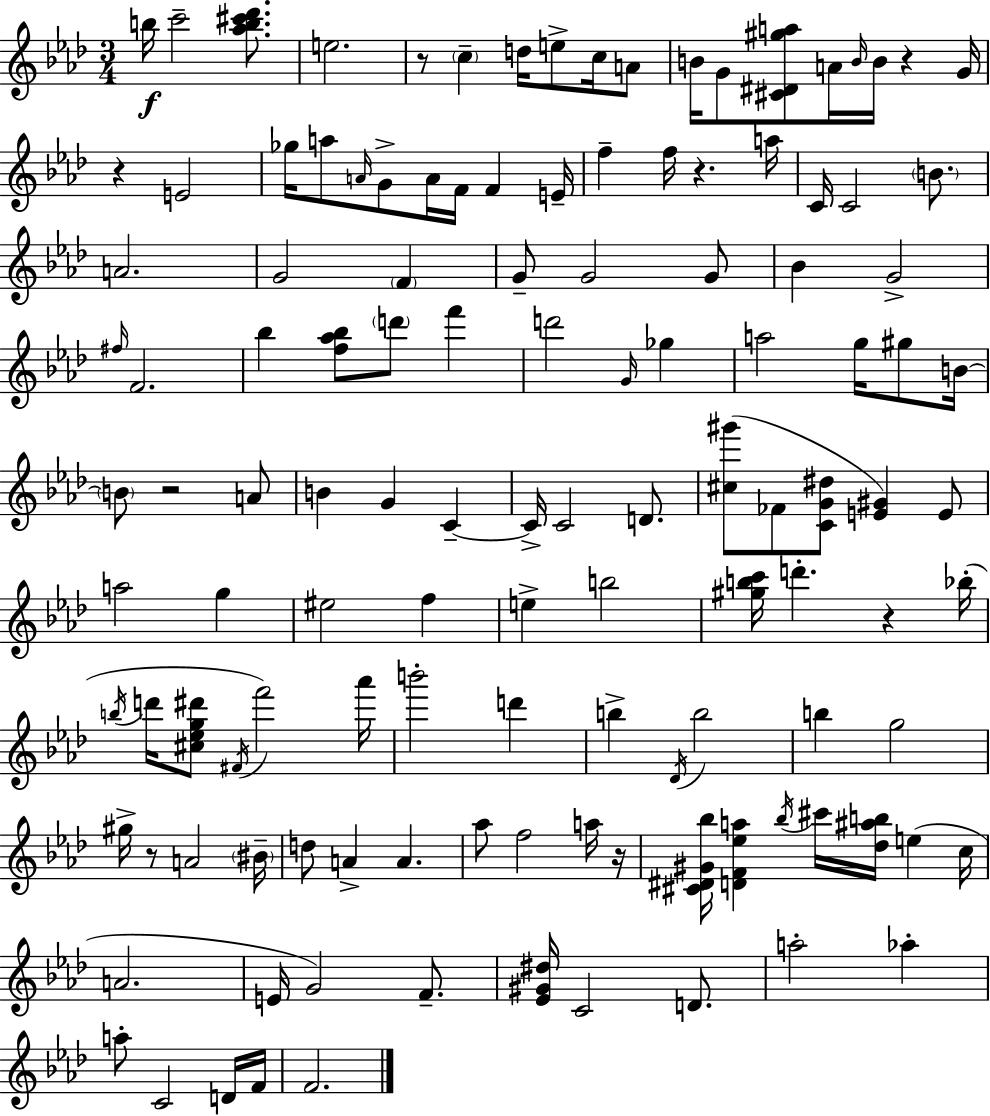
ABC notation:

X:1
T:
M:3/4
L:1/8
K:Ab
!f!=b/2 !tenuto!c'4 [a=b^c'd']3/2 | =e6 | z !tenuto!c2 =d/2 !accent!=e c/2 =A | =B/2 G [^C^D^g=a] =A/2 {=B/2} =B/2 z2 =G/2 |
z2 =E4 | _g/2 =a {=A/2} !accent!=G =A/2 F/2 F2 !tenuto!=E/2 | !tenuto!f2 f/2 z3 =a/2 | C/2 C4 =B3/2 |
=A6 | G4 F2 | !tenuto!G G4 G | B2 !accent!G4 |
{^f/2} =F6 | b2 [fab] =d' f'2 | =d'4 {G/2} _g2 | =a4 g/2 ^g =B/2- |
=B z4 =A | =B2 G2 !tenuto!C2- | !accent!C/2 C4 =D3/2 | ([^c^g'] _F [=C=G^d] [=E^G]2) =E |
=a4 g2 | ^e4 f2 | !accent!=e2 =b4 | [^g=bc']/2 .=d'3 z2 (._b/2 |
{/=b/2} =d'/2 [^ceg^d'] {/^F/2} =f'4) a'/2 | .=b'4 =d'2 | !accent!=b2 {/D/2} =b4 | =b2 g4 |
!accent!^g/2 z =A4 !tenuto!^B/2 | =d !accent!=A2 =A3 | a f4 =a/2 z/2 | [^C^D^Gb]/2 [=DFe=a]2 {/b/2} ^c'/2 [_d^a=b]/2 (=e2 =c/2 |
=A6 | =E/2 G4) !tenuto!F3/2 | [E^G^d]/2 C4 =D3/2 | .=a4 ._a2 |
.=a C4 =D/2 F/2 | F6 |]